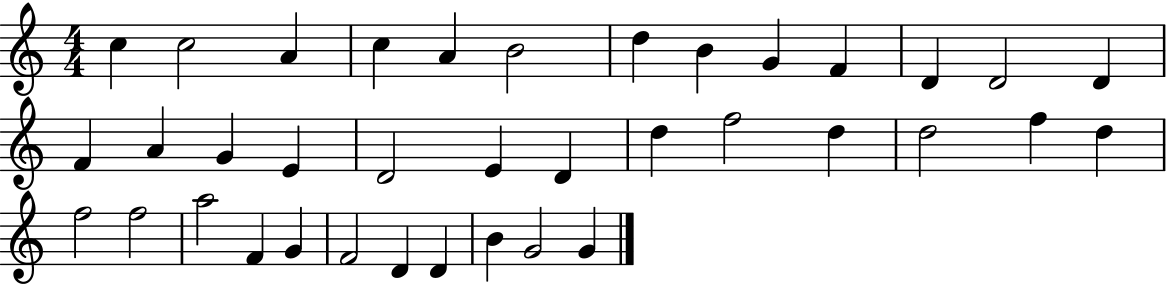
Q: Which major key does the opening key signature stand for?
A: C major